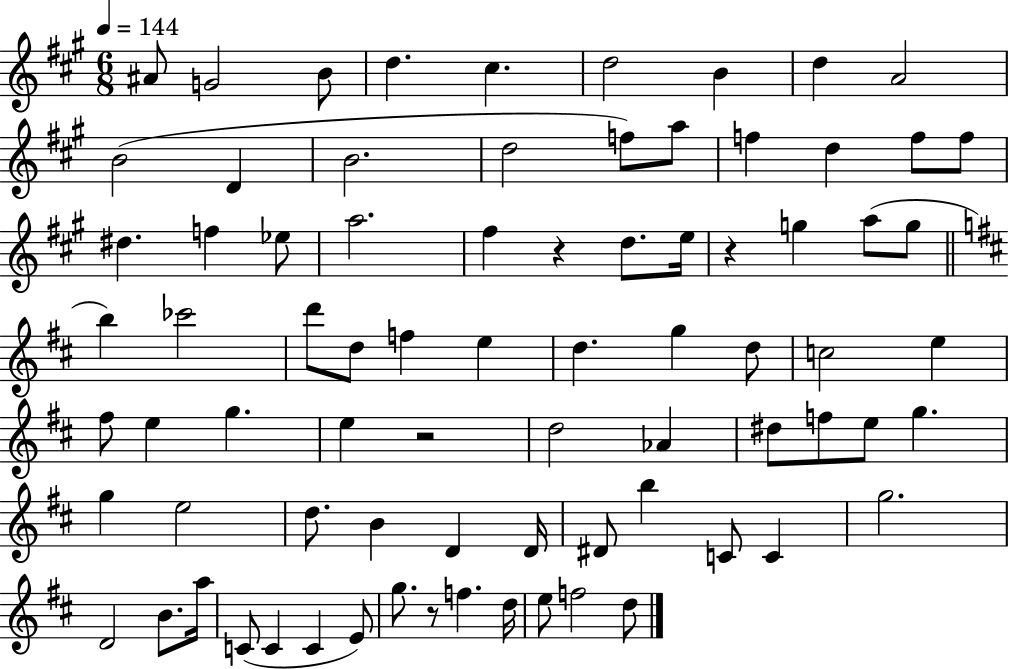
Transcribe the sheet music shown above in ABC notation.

X:1
T:
M:6/8
L:1/8
Q:1/4=144
K:A
^A =G4 B | d3 c3 | d4 B2 | d2 A4 |
(B4 D2 | B6 | d4 =f) a | =f2 d2 =f =f |
^d3 =f2 _e | a6 | f2 z2 d3/2 e/2 | z2 =g2 (a =g ||
K:D
b2) _c'4 | d' d =f2 e2 | d3 g2 d | =c4 e2 |
f e2 g3 | e2 z4 | d4 _A2 | ^d =f e g3 |
g2 e4 | d3/2 B2 D2 D/2 | ^D b2 =C =C2 | g6 |
D4 B3/2 a/2 | (=C =C2 =C2 E) | g3/2 z =f3 d/2 | e =f4 d |]